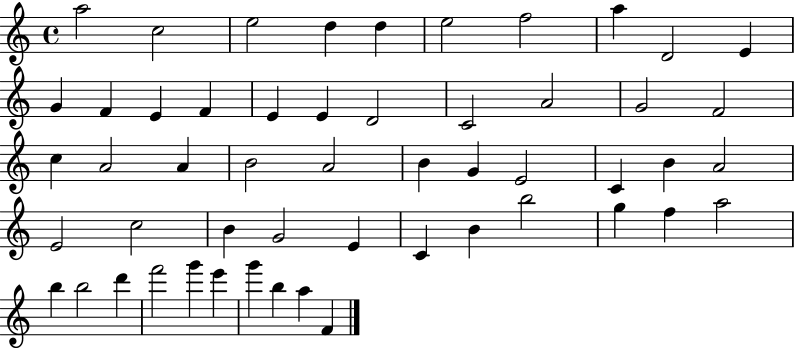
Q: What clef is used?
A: treble